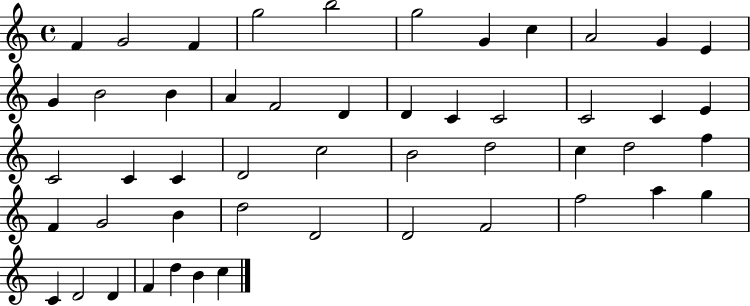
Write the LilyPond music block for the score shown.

{
  \clef treble
  \time 4/4
  \defaultTimeSignature
  \key c \major
  f'4 g'2 f'4 | g''2 b''2 | g''2 g'4 c''4 | a'2 g'4 e'4 | \break g'4 b'2 b'4 | a'4 f'2 d'4 | d'4 c'4 c'2 | c'2 c'4 e'4 | \break c'2 c'4 c'4 | d'2 c''2 | b'2 d''2 | c''4 d''2 f''4 | \break f'4 g'2 b'4 | d''2 d'2 | d'2 f'2 | f''2 a''4 g''4 | \break c'4 d'2 d'4 | f'4 d''4 b'4 c''4 | \bar "|."
}